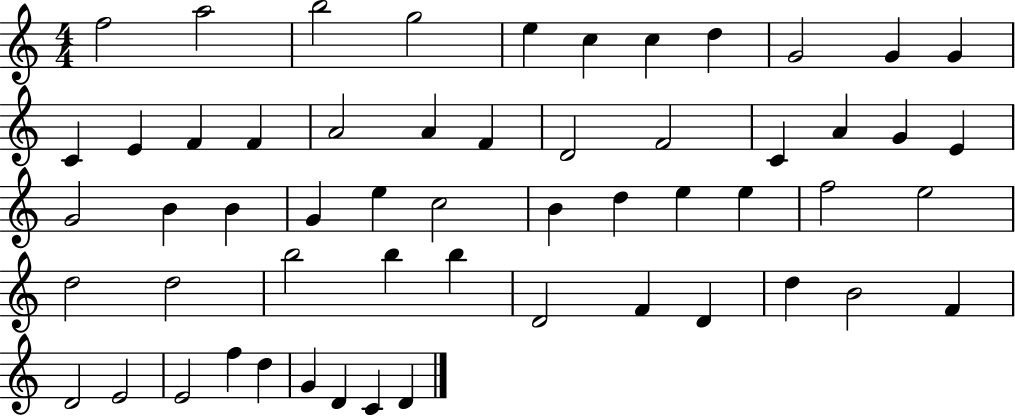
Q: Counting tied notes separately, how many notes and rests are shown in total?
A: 56